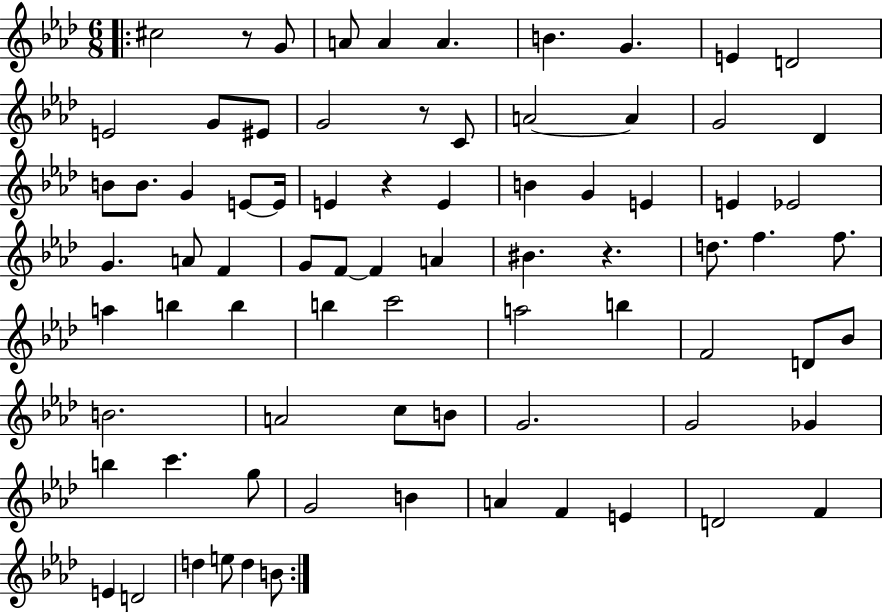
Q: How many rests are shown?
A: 4